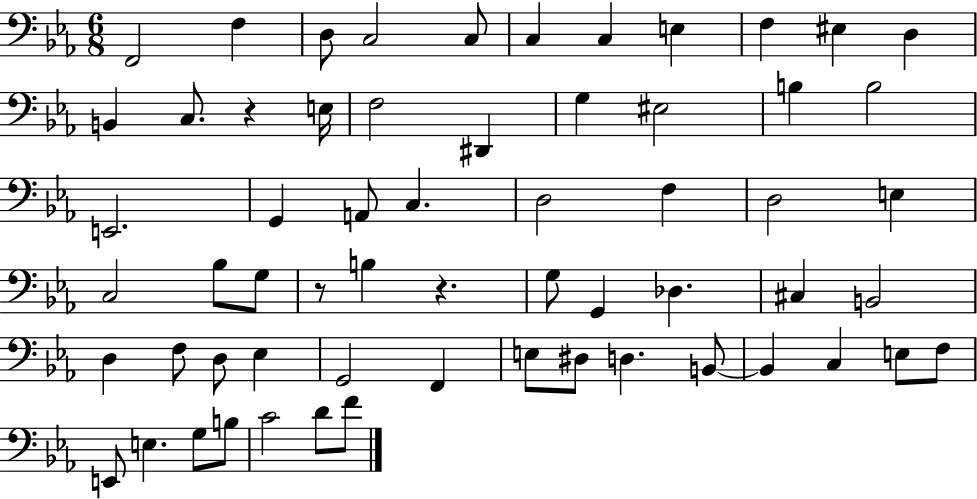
F2/h F3/q D3/e C3/h C3/e C3/q C3/q E3/q F3/q E#3/q D3/q B2/q C3/e. R/q E3/s F3/h D#2/q G3/q E#3/h B3/q B3/h E2/h. G2/q A2/e C3/q. D3/h F3/q D3/h E3/q C3/h Bb3/e G3/e R/e B3/q R/q. G3/e G2/q Db3/q. C#3/q B2/h D3/q F3/e D3/e Eb3/q G2/h F2/q E3/e D#3/e D3/q. B2/e B2/q C3/q E3/e F3/e E2/e E3/q. G3/e B3/e C4/h D4/e F4/e